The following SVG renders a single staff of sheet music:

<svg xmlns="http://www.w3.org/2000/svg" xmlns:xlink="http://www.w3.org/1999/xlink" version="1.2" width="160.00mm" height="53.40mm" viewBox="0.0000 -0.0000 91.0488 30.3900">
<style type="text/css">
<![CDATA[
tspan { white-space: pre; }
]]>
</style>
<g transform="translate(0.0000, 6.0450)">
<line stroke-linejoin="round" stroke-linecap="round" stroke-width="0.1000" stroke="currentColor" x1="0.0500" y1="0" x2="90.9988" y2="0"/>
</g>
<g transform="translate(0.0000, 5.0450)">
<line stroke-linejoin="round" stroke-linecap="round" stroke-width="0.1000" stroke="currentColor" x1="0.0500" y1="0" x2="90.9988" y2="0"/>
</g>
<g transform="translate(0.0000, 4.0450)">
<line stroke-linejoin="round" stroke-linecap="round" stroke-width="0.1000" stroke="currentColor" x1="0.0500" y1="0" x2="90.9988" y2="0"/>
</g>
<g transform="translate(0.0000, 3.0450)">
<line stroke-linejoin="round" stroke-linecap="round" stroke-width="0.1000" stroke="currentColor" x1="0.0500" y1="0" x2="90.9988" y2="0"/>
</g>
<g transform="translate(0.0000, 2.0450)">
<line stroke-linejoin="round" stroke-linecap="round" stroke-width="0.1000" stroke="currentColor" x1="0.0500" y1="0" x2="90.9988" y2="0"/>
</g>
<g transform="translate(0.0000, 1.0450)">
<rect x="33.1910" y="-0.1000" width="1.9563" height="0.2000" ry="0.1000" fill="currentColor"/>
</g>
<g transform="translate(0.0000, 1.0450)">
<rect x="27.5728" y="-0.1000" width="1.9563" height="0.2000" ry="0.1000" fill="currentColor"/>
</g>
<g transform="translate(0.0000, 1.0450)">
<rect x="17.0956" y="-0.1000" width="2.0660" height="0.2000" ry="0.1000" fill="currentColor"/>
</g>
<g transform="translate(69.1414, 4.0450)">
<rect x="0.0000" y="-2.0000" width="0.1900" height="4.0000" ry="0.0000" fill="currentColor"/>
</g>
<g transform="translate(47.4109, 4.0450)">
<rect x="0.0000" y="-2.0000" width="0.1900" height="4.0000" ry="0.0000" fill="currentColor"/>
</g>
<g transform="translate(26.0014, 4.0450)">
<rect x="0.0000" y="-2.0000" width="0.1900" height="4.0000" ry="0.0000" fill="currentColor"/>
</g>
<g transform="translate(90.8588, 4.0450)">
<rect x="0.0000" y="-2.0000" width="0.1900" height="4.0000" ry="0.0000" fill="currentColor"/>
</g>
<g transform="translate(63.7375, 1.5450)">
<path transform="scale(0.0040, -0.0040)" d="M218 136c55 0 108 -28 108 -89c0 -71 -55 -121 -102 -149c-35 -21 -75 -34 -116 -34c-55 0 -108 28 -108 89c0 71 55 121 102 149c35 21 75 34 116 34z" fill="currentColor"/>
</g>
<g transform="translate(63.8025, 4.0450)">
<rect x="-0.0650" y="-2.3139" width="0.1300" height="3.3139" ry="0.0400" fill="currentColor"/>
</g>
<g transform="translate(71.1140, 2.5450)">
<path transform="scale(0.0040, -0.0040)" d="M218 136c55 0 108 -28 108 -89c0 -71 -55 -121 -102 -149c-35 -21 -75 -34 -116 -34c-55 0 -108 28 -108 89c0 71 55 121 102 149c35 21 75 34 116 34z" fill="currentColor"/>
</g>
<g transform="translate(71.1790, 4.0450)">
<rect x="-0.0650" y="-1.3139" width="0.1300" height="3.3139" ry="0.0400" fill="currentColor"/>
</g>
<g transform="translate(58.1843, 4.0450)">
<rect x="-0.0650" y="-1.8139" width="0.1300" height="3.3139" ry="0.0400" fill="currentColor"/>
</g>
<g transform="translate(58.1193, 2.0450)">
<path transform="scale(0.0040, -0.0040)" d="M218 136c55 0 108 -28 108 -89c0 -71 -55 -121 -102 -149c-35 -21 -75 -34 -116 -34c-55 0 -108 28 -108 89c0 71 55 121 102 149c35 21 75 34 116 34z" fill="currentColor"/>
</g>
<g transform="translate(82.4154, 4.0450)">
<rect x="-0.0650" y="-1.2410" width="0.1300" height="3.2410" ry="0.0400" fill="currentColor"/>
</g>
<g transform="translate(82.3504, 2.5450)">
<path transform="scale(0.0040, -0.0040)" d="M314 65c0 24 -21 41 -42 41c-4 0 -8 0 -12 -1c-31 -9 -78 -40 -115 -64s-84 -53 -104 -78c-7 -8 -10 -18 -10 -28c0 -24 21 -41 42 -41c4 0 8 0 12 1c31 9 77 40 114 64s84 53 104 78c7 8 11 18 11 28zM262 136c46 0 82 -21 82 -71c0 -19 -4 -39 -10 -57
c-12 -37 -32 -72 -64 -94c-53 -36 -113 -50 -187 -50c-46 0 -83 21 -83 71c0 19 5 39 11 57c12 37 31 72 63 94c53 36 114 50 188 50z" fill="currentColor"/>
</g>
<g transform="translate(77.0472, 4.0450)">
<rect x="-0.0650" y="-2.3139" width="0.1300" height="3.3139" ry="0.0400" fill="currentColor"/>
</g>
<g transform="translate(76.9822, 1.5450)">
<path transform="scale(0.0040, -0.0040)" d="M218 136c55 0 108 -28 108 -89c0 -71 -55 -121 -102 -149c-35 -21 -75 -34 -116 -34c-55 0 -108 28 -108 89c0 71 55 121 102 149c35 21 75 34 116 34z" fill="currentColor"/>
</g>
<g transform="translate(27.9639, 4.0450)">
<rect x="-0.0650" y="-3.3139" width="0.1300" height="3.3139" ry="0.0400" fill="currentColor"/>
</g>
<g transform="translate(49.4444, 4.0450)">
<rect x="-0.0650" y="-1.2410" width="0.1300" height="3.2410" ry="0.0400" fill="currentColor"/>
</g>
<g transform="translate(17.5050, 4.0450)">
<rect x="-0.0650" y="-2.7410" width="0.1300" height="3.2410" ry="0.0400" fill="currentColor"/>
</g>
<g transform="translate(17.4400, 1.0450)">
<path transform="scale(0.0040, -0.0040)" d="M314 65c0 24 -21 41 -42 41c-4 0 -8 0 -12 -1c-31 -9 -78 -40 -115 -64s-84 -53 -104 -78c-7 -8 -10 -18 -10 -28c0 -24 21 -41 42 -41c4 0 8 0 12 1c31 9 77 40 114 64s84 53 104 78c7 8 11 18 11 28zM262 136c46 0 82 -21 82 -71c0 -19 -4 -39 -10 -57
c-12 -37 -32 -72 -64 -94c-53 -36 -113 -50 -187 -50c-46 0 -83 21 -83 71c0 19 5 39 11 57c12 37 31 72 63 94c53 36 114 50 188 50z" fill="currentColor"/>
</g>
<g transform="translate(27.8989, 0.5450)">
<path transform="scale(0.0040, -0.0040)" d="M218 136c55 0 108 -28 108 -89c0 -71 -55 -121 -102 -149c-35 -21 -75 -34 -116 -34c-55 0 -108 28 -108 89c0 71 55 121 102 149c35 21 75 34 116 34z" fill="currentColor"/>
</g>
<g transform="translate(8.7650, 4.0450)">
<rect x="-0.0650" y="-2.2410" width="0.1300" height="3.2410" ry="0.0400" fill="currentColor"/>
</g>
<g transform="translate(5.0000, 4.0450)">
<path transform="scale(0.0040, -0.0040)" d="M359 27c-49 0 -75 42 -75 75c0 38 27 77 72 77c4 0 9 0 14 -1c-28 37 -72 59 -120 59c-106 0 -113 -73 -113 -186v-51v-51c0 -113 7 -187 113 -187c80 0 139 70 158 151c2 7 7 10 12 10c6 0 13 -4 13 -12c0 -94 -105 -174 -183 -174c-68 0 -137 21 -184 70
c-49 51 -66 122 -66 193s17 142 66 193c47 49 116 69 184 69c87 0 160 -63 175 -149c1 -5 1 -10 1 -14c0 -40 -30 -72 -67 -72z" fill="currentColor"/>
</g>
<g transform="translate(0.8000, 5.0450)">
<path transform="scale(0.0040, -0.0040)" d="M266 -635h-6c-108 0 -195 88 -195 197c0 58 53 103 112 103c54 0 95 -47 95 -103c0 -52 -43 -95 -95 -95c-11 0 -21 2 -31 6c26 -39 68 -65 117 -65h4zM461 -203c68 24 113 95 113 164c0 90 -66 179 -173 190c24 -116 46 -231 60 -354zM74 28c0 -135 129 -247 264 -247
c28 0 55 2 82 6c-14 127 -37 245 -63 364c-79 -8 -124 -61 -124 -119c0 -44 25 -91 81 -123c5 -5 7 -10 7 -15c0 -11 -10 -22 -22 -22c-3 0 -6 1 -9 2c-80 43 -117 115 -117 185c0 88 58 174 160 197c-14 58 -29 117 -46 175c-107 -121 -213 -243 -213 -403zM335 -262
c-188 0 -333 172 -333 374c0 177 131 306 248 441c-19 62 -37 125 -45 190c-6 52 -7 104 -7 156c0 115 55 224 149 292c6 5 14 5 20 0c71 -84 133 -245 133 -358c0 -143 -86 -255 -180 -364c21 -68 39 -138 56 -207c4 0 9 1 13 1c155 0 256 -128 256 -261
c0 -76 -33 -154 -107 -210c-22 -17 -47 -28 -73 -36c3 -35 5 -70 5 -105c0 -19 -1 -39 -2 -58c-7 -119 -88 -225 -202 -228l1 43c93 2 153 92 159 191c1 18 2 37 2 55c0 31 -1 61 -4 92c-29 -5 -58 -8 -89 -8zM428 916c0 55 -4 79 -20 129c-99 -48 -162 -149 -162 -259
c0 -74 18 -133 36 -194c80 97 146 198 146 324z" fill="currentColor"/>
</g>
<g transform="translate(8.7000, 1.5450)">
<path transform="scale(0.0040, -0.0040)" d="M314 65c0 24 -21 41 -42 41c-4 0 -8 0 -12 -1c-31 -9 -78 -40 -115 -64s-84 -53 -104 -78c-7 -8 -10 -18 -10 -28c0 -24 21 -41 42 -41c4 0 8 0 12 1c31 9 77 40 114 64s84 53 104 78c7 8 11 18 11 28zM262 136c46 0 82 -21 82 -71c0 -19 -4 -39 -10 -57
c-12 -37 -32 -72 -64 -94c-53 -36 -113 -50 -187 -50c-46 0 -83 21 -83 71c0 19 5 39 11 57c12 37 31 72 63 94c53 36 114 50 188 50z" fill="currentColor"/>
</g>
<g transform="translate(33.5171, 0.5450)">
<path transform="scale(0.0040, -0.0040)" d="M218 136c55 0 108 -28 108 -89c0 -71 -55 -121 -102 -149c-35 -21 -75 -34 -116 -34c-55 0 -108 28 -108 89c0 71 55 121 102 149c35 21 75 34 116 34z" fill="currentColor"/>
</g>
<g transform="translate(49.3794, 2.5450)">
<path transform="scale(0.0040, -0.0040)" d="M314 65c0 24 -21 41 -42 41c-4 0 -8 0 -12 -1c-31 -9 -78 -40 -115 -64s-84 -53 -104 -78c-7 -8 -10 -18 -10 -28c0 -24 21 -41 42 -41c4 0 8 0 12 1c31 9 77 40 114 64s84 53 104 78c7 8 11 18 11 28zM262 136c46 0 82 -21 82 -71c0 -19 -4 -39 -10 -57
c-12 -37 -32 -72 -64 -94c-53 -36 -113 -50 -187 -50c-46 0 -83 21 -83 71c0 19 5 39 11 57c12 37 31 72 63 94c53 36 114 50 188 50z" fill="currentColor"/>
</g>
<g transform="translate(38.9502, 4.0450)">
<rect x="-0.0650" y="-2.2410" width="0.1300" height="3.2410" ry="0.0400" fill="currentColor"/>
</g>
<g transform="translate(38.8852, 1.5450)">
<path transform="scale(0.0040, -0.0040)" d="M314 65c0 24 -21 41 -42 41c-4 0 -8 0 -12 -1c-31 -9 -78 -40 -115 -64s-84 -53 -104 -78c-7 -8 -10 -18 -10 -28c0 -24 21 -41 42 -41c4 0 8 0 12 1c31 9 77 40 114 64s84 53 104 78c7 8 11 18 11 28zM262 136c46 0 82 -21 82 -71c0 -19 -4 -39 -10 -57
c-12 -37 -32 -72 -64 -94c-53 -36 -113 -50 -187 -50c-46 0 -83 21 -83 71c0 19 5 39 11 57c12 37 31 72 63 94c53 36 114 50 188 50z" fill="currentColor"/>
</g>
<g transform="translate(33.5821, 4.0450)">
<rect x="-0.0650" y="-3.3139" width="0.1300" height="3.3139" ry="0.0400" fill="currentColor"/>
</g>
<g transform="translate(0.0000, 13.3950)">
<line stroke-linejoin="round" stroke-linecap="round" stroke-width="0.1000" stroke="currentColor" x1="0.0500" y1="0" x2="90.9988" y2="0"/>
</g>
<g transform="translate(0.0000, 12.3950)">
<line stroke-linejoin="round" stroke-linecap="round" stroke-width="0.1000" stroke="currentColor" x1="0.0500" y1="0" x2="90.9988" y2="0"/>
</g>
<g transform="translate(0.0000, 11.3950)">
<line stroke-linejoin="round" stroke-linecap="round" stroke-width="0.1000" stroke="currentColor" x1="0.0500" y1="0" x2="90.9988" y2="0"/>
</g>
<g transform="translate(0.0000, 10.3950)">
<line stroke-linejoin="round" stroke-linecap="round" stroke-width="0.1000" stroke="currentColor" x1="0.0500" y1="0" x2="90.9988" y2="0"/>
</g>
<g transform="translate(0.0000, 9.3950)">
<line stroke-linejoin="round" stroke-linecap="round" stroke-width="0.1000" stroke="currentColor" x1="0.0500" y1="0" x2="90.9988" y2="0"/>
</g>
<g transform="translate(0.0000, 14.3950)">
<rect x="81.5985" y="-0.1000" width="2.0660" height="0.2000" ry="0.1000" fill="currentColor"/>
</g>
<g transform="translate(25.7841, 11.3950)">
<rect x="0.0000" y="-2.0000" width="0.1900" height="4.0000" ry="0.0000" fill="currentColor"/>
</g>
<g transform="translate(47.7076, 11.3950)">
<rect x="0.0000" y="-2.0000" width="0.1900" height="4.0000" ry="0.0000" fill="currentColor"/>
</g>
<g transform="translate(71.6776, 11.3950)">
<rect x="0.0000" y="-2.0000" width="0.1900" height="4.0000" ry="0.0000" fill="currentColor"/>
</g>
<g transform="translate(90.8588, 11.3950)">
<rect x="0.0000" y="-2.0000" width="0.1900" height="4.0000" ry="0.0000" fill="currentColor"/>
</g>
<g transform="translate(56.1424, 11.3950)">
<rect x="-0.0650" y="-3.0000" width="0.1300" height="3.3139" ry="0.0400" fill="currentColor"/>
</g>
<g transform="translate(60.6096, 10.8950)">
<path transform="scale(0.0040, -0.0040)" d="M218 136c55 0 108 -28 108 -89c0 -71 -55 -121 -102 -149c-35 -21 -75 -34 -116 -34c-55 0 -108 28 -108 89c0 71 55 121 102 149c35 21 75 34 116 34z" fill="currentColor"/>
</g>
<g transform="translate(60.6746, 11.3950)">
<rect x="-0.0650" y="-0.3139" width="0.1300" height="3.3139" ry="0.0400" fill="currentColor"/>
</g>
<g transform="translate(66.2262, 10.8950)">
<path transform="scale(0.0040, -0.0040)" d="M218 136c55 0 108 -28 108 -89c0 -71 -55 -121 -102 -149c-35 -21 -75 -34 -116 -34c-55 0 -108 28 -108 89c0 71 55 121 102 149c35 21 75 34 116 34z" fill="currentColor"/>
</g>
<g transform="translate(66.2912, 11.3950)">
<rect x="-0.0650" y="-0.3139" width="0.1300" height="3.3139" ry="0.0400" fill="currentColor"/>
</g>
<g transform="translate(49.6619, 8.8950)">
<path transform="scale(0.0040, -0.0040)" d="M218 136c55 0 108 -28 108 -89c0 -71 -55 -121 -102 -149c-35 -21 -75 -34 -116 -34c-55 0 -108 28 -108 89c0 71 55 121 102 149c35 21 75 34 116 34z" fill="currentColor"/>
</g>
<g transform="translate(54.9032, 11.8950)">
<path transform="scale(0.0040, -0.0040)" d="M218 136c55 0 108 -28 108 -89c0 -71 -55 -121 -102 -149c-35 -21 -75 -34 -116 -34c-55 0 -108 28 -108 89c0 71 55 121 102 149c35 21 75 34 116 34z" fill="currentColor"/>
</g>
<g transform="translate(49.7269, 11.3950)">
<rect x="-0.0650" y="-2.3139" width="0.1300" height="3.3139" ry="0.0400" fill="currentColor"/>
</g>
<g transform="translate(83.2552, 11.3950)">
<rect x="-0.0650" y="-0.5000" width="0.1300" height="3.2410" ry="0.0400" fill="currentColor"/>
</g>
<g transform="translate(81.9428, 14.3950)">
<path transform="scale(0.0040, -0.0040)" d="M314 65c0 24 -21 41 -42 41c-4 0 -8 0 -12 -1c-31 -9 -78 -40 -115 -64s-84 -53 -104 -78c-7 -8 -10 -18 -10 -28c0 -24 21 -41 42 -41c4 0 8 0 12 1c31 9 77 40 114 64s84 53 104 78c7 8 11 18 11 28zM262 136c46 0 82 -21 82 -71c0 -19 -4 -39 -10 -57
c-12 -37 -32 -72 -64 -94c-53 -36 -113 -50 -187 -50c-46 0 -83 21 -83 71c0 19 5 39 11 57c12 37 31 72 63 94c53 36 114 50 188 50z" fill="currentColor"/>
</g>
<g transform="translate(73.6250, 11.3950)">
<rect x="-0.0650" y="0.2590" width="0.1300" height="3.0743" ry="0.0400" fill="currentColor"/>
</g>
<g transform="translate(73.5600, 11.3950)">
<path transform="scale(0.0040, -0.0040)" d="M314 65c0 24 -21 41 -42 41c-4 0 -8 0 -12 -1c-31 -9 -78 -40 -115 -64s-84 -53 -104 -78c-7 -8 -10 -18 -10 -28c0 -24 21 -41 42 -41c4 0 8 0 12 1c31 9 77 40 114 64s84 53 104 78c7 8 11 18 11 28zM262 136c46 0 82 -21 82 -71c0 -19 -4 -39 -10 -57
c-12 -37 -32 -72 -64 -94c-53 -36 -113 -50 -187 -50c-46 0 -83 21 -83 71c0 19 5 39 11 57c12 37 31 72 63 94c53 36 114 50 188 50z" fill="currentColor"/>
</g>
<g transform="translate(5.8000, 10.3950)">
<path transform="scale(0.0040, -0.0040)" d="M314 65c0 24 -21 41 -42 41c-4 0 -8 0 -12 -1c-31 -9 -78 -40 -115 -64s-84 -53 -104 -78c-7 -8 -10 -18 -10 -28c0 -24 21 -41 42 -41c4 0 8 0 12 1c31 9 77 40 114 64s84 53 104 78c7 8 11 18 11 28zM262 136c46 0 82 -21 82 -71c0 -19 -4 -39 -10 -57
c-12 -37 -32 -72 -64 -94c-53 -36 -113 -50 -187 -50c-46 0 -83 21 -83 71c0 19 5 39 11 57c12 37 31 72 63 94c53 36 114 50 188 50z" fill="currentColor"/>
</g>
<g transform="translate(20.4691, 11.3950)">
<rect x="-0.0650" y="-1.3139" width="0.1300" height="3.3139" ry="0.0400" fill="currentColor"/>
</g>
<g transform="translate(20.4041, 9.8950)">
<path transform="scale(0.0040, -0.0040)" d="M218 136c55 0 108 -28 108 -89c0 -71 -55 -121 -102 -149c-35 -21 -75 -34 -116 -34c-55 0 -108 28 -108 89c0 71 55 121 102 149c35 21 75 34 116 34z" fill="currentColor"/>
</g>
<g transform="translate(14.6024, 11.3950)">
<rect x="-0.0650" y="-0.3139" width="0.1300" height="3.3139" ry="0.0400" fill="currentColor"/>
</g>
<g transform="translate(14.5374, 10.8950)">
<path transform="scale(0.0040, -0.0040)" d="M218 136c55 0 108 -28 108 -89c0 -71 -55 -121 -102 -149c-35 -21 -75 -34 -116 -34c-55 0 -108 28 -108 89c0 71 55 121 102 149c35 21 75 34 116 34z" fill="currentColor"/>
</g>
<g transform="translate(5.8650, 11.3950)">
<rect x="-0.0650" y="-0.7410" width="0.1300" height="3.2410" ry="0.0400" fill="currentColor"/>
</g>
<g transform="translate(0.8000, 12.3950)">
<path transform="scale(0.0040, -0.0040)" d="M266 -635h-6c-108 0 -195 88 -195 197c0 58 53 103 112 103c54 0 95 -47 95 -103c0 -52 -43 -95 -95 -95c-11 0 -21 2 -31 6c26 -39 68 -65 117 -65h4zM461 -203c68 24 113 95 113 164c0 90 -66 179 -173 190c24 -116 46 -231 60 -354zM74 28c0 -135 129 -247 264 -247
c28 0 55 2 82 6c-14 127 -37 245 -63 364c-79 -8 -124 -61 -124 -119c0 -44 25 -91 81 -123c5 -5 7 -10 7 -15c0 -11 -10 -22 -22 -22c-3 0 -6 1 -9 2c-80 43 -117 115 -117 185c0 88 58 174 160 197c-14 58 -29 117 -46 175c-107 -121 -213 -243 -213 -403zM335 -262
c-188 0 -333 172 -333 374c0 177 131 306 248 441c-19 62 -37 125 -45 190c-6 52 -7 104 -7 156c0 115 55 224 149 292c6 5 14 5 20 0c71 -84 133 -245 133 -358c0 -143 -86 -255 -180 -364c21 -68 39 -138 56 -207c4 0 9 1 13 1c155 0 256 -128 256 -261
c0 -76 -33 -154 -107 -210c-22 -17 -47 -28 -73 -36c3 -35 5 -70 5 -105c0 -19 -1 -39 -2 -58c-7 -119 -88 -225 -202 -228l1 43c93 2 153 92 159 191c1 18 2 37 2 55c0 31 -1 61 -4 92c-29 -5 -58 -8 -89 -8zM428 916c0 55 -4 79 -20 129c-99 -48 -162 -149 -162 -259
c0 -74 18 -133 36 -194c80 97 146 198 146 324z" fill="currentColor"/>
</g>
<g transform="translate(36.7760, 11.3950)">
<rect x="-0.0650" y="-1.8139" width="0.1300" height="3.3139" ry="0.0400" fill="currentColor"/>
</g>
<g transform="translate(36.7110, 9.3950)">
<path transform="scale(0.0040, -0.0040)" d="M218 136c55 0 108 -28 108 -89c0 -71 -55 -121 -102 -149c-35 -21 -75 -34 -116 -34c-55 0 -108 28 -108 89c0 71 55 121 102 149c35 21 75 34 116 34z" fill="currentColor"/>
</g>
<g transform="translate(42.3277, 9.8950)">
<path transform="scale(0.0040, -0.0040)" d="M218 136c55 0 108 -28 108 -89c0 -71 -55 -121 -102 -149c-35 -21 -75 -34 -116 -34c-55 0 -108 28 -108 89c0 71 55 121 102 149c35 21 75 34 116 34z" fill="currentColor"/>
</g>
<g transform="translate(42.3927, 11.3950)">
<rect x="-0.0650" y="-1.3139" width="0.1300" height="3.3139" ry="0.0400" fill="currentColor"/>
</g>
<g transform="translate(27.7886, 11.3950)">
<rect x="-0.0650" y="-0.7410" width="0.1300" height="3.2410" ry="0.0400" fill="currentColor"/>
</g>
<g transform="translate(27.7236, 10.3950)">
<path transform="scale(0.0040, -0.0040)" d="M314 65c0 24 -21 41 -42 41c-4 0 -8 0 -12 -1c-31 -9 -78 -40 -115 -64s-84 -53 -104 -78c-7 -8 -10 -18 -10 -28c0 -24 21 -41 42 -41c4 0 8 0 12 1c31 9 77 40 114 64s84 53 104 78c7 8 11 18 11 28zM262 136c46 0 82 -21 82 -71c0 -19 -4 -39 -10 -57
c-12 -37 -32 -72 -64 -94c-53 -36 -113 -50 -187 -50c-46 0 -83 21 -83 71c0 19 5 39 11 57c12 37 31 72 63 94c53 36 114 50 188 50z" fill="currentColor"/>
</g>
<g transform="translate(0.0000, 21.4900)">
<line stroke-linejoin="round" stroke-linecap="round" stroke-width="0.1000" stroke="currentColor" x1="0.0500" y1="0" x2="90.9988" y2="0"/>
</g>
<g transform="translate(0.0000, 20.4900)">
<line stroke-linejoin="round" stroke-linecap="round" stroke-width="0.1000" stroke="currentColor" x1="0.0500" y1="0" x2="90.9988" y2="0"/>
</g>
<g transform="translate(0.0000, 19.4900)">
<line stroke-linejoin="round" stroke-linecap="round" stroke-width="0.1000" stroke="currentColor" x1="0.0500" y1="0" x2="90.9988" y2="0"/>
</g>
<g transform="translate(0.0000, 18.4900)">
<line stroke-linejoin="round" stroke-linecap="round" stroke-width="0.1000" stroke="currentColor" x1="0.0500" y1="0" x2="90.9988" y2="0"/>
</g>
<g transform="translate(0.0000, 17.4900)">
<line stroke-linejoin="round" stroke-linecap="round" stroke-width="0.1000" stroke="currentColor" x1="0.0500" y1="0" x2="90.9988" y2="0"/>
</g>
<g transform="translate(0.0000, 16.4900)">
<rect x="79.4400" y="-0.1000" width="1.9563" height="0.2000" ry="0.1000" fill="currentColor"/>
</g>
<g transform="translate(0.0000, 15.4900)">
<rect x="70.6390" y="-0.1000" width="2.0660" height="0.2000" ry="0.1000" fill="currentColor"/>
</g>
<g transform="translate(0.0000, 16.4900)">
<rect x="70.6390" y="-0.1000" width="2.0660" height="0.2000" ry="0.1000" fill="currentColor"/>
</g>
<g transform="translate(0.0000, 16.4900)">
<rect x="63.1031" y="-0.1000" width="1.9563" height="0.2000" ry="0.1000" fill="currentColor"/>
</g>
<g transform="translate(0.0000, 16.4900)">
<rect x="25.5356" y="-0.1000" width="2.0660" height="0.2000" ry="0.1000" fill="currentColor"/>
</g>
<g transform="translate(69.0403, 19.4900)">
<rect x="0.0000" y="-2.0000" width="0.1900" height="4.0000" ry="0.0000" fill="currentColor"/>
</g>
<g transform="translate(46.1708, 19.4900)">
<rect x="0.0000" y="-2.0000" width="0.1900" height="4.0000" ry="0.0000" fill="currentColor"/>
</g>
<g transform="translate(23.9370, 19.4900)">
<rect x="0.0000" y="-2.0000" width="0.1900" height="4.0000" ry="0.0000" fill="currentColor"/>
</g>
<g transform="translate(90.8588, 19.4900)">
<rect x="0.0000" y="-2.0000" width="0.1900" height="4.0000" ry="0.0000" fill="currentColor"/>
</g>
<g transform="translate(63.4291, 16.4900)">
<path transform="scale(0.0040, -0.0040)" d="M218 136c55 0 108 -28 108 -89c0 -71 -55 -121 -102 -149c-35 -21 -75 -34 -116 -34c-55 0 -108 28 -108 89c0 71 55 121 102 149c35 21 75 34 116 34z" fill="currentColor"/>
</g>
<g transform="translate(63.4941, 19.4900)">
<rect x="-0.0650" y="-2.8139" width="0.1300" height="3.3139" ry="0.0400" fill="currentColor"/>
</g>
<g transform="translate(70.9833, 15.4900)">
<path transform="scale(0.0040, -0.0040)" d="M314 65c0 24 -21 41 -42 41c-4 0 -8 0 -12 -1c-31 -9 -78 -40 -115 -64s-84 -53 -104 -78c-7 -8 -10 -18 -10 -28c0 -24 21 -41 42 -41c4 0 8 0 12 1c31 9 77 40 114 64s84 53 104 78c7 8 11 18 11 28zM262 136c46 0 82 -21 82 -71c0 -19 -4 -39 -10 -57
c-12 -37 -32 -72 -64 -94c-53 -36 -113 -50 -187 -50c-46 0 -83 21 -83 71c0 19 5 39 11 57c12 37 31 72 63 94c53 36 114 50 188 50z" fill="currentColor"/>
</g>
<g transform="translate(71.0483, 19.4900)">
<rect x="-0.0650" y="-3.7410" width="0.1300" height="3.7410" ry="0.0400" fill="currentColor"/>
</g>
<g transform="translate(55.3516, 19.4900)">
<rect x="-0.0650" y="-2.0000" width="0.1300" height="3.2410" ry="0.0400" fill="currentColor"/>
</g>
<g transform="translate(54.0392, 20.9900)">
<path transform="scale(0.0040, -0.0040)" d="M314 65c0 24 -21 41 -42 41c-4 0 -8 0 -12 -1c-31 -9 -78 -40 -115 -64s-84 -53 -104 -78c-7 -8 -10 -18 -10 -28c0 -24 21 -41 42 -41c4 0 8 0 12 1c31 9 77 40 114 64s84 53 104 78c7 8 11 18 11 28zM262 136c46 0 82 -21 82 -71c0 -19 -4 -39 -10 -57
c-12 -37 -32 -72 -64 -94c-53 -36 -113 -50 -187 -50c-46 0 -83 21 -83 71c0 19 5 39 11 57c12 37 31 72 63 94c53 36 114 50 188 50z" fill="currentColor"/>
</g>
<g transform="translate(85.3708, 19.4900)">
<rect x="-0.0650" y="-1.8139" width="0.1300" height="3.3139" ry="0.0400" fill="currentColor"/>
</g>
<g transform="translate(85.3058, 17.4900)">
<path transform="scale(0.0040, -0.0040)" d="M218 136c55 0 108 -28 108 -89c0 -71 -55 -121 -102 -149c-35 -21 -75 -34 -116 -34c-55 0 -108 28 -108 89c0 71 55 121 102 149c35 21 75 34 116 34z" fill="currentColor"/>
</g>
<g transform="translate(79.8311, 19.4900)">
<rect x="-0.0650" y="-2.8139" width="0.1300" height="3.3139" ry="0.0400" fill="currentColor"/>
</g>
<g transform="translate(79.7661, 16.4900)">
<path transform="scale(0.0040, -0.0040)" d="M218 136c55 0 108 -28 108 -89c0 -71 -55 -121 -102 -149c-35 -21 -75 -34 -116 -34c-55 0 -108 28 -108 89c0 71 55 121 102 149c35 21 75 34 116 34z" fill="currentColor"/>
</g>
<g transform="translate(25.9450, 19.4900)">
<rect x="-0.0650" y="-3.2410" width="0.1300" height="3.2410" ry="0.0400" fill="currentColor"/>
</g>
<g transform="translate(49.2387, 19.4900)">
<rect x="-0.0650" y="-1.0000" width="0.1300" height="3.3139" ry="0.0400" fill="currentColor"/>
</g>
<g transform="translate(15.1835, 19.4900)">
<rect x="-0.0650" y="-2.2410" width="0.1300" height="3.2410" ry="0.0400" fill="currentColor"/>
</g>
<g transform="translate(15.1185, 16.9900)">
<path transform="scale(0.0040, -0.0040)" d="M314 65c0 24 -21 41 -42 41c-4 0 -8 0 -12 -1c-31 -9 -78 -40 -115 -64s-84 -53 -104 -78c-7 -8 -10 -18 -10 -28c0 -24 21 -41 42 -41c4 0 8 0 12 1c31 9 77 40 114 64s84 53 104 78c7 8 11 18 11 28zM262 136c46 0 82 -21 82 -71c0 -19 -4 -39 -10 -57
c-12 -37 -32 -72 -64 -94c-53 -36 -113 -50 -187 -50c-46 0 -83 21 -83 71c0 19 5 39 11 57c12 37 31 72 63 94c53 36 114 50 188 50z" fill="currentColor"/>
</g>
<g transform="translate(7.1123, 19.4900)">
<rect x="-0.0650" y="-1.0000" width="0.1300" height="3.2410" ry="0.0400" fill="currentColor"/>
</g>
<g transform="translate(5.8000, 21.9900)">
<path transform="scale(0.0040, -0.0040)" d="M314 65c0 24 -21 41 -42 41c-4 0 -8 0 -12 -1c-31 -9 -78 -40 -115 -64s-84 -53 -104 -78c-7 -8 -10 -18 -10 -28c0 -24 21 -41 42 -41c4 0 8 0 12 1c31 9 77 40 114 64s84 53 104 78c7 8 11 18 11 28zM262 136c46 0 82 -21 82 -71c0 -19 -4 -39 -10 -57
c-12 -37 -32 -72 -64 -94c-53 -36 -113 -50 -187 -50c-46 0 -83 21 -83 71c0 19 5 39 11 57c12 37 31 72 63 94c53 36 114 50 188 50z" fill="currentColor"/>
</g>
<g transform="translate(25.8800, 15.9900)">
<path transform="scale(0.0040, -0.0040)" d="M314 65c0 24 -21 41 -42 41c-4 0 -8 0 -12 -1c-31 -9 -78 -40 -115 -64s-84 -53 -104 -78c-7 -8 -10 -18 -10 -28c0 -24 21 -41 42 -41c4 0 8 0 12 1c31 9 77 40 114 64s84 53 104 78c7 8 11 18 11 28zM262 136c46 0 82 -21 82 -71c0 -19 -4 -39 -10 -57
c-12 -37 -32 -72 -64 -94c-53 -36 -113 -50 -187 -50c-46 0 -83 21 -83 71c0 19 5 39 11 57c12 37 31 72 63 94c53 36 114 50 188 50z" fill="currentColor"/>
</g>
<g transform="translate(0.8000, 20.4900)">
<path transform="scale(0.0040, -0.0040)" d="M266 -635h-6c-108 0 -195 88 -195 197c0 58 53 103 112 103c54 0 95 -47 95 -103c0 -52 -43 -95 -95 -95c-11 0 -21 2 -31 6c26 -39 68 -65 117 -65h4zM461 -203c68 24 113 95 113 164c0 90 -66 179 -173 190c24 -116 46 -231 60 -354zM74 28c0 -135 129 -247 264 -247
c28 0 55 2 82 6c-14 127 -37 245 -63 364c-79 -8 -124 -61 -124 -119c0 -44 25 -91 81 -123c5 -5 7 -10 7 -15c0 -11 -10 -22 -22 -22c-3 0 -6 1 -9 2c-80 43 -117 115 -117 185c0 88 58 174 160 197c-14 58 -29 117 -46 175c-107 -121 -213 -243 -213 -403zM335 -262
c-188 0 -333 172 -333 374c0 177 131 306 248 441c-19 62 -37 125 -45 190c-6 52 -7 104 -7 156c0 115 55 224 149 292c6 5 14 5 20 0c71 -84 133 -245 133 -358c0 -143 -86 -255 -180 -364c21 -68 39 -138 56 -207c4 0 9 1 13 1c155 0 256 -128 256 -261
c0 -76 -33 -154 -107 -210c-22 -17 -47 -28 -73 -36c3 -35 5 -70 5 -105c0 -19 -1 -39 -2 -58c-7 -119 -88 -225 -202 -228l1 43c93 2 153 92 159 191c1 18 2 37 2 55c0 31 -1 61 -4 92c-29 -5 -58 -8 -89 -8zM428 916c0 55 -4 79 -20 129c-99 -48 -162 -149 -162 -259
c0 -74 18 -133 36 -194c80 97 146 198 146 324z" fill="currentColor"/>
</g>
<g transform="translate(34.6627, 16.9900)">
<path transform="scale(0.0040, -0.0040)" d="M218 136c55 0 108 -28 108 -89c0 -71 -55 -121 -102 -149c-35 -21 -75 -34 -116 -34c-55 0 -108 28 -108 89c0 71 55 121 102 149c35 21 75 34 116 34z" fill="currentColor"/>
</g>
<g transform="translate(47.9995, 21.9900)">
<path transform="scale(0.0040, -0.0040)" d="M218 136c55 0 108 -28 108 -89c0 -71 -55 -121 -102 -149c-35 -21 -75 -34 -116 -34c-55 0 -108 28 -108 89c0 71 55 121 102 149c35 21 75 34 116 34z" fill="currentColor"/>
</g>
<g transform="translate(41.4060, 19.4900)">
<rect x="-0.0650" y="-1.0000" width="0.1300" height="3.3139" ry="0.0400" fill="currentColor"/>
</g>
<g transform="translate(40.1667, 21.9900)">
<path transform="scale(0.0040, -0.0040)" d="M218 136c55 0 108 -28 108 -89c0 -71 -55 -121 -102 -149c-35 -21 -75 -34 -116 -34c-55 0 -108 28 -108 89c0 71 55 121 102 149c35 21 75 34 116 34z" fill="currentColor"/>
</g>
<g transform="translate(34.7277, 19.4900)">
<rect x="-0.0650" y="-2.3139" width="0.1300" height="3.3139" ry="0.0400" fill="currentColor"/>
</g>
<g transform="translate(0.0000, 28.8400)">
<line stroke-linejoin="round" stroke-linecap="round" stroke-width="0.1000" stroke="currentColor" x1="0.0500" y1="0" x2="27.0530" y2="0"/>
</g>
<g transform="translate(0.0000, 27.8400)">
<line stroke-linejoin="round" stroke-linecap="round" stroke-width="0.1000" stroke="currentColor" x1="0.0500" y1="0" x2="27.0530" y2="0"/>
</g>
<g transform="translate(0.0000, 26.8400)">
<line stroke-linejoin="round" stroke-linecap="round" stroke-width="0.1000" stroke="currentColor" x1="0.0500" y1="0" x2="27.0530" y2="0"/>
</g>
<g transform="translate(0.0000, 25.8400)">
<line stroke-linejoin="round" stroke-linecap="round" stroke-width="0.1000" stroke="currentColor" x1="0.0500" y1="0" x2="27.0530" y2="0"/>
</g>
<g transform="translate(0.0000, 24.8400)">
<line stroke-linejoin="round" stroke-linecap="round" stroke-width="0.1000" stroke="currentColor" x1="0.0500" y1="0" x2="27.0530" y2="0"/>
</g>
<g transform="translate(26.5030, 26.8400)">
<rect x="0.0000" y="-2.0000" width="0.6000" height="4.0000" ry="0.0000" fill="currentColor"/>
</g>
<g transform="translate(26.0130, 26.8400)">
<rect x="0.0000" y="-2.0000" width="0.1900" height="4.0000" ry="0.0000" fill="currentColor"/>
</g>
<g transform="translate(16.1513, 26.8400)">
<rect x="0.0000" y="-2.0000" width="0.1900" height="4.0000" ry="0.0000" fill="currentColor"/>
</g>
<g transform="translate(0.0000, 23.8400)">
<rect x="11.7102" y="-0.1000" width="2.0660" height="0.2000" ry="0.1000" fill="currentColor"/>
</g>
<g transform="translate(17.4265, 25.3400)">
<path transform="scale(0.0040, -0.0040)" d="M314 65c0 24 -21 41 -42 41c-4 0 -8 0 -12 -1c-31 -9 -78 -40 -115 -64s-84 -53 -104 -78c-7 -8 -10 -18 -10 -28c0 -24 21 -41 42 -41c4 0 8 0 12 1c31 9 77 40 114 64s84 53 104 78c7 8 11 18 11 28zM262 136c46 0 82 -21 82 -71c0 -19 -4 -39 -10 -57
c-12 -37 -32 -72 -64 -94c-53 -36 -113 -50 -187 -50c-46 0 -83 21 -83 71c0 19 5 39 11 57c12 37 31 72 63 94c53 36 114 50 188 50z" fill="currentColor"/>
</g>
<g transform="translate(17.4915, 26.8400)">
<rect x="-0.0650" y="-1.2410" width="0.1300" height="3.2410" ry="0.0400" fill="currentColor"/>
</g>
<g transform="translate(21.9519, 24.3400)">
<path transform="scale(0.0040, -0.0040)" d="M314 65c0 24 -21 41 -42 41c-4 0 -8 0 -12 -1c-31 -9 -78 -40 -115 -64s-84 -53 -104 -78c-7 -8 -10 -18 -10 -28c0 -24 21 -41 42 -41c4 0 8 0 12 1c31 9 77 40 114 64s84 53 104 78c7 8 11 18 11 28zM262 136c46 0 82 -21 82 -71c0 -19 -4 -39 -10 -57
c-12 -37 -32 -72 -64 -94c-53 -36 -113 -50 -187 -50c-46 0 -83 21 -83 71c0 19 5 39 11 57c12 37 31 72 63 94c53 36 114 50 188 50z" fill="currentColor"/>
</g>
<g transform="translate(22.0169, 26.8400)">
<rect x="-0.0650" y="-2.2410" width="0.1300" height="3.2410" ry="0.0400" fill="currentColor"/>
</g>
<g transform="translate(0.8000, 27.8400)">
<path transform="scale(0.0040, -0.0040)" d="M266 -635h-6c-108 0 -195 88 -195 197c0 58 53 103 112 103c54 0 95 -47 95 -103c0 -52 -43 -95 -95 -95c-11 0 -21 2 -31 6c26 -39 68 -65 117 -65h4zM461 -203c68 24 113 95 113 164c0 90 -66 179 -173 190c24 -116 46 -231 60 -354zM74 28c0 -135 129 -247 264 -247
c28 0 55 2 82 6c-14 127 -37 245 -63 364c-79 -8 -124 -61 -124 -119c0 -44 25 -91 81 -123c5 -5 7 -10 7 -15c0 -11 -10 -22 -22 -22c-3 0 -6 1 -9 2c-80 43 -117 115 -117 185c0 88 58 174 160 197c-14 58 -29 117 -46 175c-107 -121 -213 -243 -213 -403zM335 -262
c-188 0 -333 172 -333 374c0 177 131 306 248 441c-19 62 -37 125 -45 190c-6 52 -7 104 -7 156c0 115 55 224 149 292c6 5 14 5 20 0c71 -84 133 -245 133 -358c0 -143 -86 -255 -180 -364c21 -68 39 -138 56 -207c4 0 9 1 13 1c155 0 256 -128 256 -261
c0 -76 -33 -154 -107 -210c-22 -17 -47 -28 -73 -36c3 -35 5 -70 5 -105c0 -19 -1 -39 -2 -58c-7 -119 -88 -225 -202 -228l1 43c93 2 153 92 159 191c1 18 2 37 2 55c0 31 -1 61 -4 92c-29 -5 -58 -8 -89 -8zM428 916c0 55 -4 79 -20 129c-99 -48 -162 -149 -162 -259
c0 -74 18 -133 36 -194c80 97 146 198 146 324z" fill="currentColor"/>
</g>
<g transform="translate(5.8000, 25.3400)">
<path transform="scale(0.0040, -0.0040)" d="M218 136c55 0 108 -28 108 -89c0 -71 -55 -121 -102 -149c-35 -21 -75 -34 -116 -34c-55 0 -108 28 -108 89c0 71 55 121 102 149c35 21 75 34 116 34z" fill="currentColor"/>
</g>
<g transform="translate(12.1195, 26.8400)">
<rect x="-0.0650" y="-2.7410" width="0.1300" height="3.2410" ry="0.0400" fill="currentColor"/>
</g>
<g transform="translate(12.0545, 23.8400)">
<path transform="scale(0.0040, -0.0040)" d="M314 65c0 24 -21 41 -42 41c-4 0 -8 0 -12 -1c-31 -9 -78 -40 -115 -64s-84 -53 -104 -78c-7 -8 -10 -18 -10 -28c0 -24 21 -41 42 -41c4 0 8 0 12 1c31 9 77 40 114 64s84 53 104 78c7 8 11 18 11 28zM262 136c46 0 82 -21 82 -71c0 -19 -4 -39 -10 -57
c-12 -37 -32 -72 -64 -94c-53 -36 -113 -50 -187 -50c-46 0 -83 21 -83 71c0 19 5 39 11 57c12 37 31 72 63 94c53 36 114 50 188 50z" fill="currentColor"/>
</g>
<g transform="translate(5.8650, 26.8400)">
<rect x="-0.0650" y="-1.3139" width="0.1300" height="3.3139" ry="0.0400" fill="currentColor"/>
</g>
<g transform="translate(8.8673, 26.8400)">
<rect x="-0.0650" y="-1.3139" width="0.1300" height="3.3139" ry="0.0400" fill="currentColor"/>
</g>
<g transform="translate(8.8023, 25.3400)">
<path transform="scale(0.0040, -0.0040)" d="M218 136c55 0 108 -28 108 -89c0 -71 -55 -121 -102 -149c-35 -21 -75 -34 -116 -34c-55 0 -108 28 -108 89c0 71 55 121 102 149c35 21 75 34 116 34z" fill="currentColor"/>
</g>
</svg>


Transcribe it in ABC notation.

X:1
T:
M:C
L:1/8
K:C
g4 a4 | b2 b2 g4 | e4 f2 g2 | e2 g2 e4 |
d4 c2 e2 | d4 f2 e2 | g2 A2 c2 c2 | B4 C4 |
D4 g4 | b4 g2 D2 | D2 F4 a2 | c'4 a2 f2 |
e2 e2 a4 | e4 g4 |]